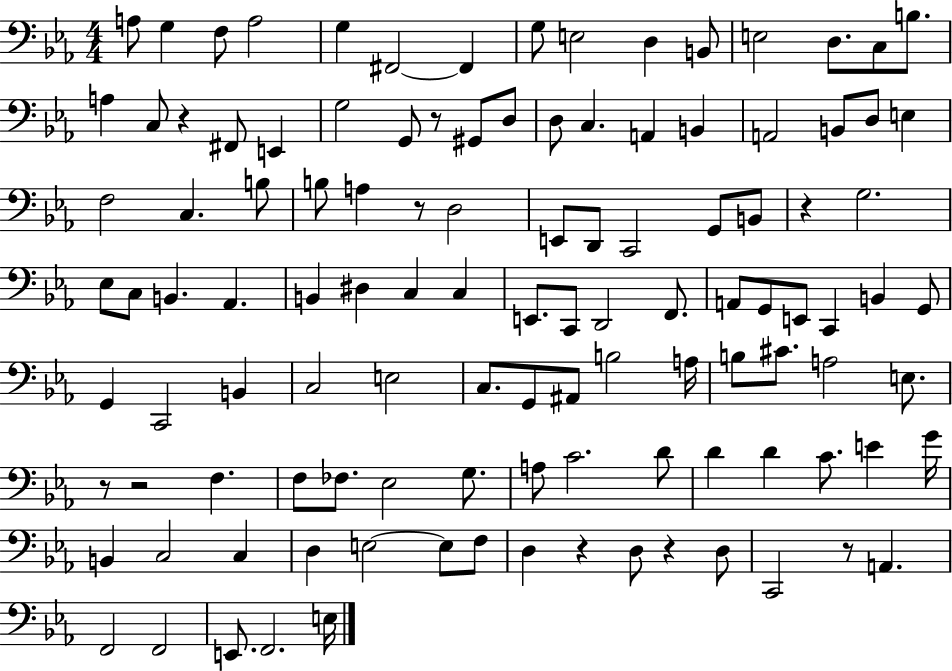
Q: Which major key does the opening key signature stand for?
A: Eb major